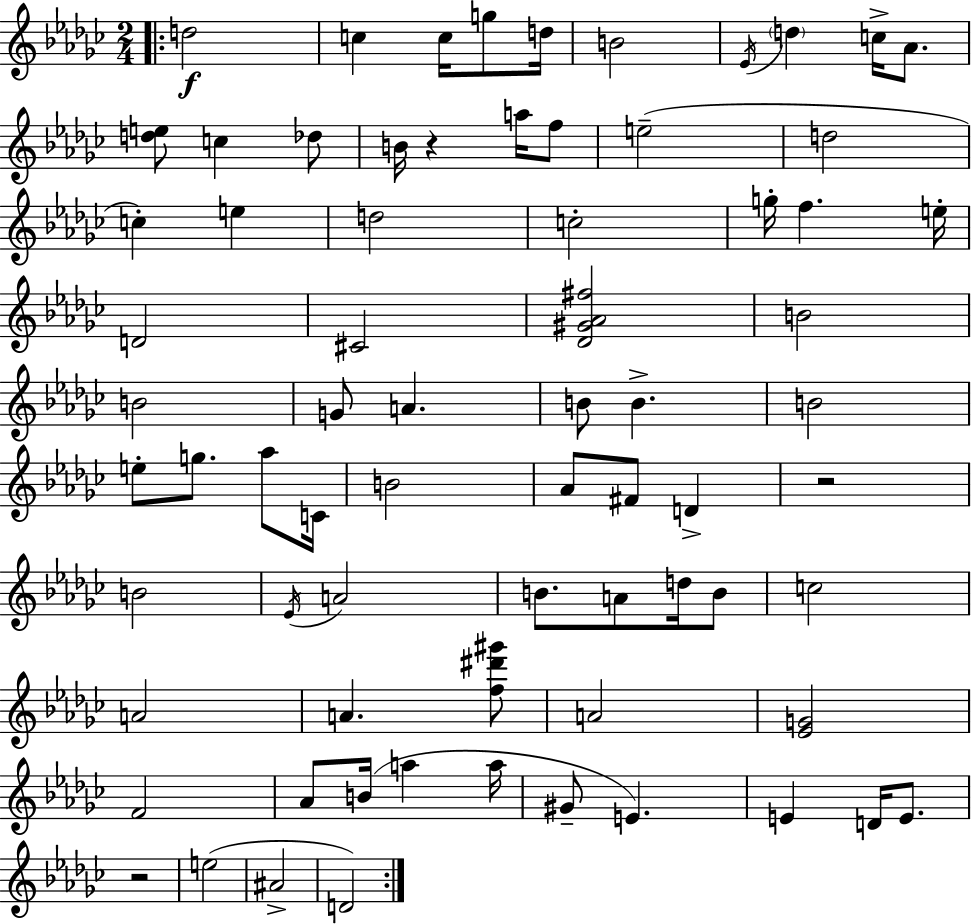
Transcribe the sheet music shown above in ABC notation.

X:1
T:
M:2/4
L:1/8
K:Ebm
|: !f!=d4 | =c2 =c/2 =g =d/2 | =B4 | {/E/2} =d2 !accent!=c/2 A3/2 |
[=d=e] =c2 _d | =B/2 z2 =a/2 f | (!tenuto!=e4 | =d4 |
.=c2) =e2 | =d4 | .=c4 | .=g/2 f3 .=e/2 |
=D4 | ^C4 | [D^GA^f]4 | =B4 |
=B4 | =G =A3 | =B !accent!=B3 | =B4 |
.=e =g3/2 a =C/2 | =B4 | A ^F !accent!=D2 | z4 |
=B4 | {/E/2} =A4 | =B3/2 =A =d/2 =B | =c4 |
=A4 | =A3 [f^d'^g'] | =A4 | [E=G]4 |
F4 | A (=B/2 =a2 =a/2 | !tenuto!^G =E3) | =E2 =D/2 =E3/2 |
z4 | (=e4 | !accent!^A4 | =D4) :|